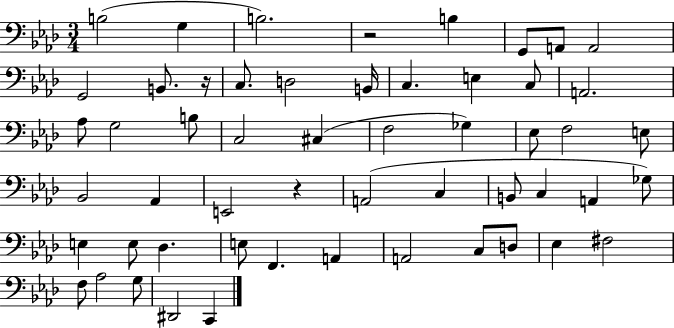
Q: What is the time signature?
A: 3/4